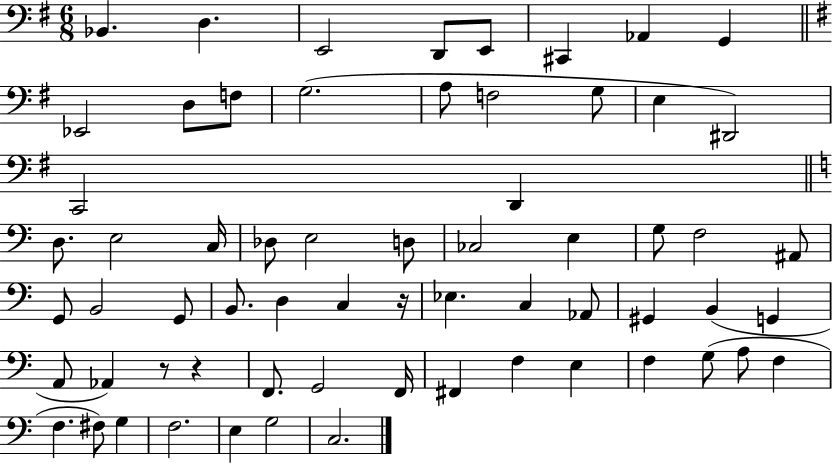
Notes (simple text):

Bb2/q. D3/q. E2/h D2/e E2/e C#2/q Ab2/q G2/q Eb2/h D3/e F3/e G3/h. A3/e F3/h G3/e E3/q D#2/h C2/h D2/q D3/e. E3/h C3/s Db3/e E3/h D3/e Cb3/h E3/q G3/e F3/h A#2/e G2/e B2/h G2/e B2/e. D3/q C3/q R/s Eb3/q. C3/q Ab2/e G#2/q B2/q G2/q A2/e Ab2/q R/e R/q F2/e. G2/h F2/s F#2/q F3/q E3/q F3/q G3/e A3/e F3/q F3/q. F#3/e G3/q F3/h. E3/q G3/h C3/h.